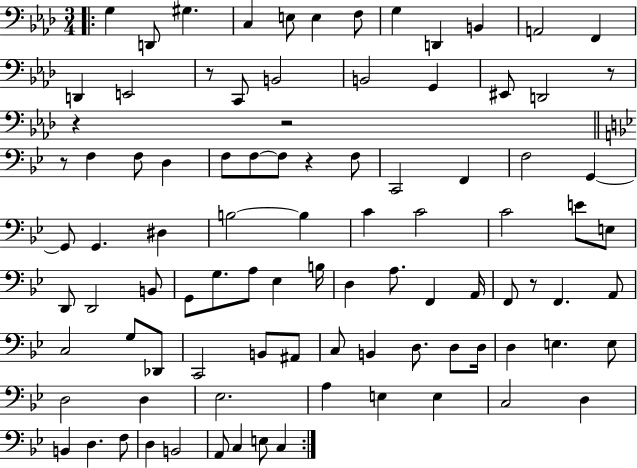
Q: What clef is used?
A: bass